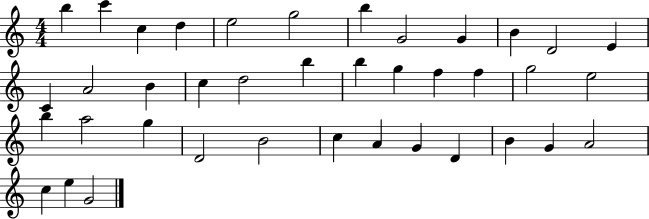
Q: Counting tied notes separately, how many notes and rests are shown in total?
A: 39